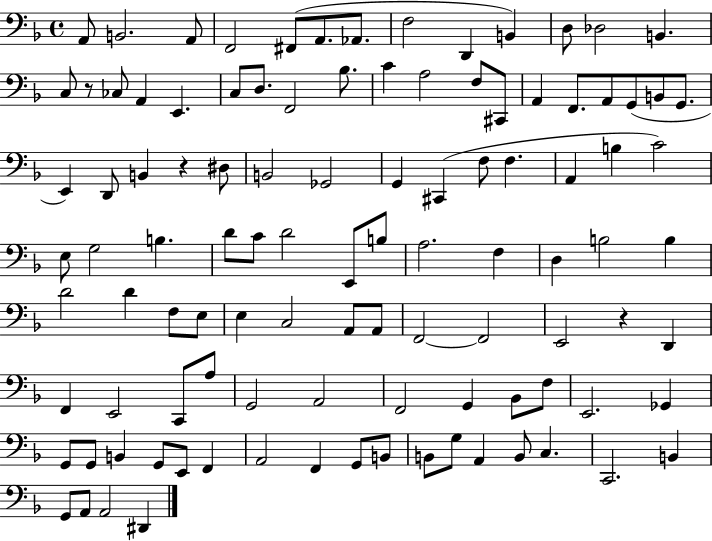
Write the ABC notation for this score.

X:1
T:
M:C
L:1/8
K:F clef=bass
A,, =B,,6 A,, | F,,4 (^F,, A,,3/2 _A,,3/2 | F,4 D,,2 =B,,2) | D, _D,4 =B,,3 |
C, z _C, A,,2 E,,3 | C, D,3/2 F,,4 B,3/2 | C2 A,4 F, ^C,, | A,,2 F,,3/2 A,, (G,, =B,, G,,3/2 |
E,,2) D,, =B,,2 z2 ^D, | =B,,4 _G,,4 | G,,2 (^C,,2 F, F,3 | A,,2 =B,2 C4) |
E, G,4 =B,3 | D C D4 E,, =B, | A,6 F,2 | D,2 =B,4 =B,2 |
D4 D2 F, E, | E,2 C,4 A,, A,, | F,,4- F,,4 | E,,4 z2 D,,2 |
F,,2 E,,4 C,, A, | G,,4 A,,4 | F,,4 G,,2 B,, F, | E,,6 _G,,2 |
G,, G,, =B,,2 G,, E,, F,,2 | A,,4 F,,2 G,, =B,, | =B,, G, A,,2 =B,, C,3 | C,,6 =B,,2 |
G,, A,, A,,4 ^D,,2 |]